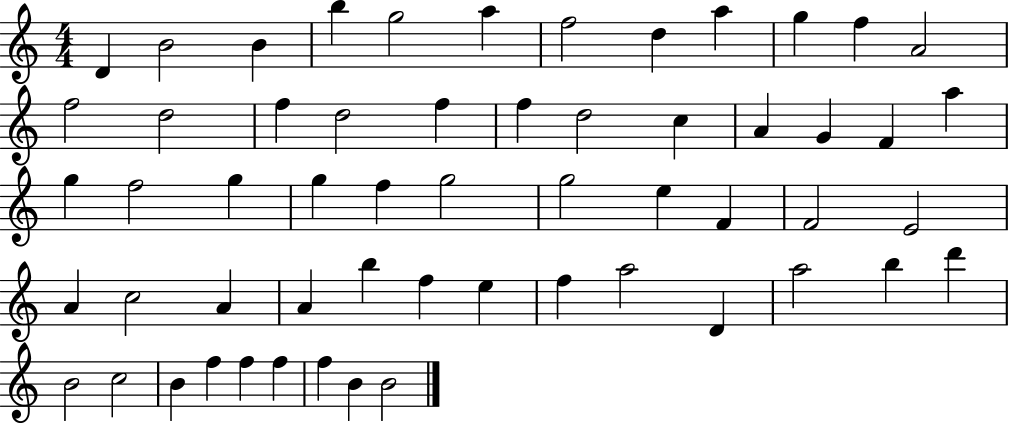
D4/q B4/h B4/q B5/q G5/h A5/q F5/h D5/q A5/q G5/q F5/q A4/h F5/h D5/h F5/q D5/h F5/q F5/q D5/h C5/q A4/q G4/q F4/q A5/q G5/q F5/h G5/q G5/q F5/q G5/h G5/h E5/q F4/q F4/h E4/h A4/q C5/h A4/q A4/q B5/q F5/q E5/q F5/q A5/h D4/q A5/h B5/q D6/q B4/h C5/h B4/q F5/q F5/q F5/q F5/q B4/q B4/h